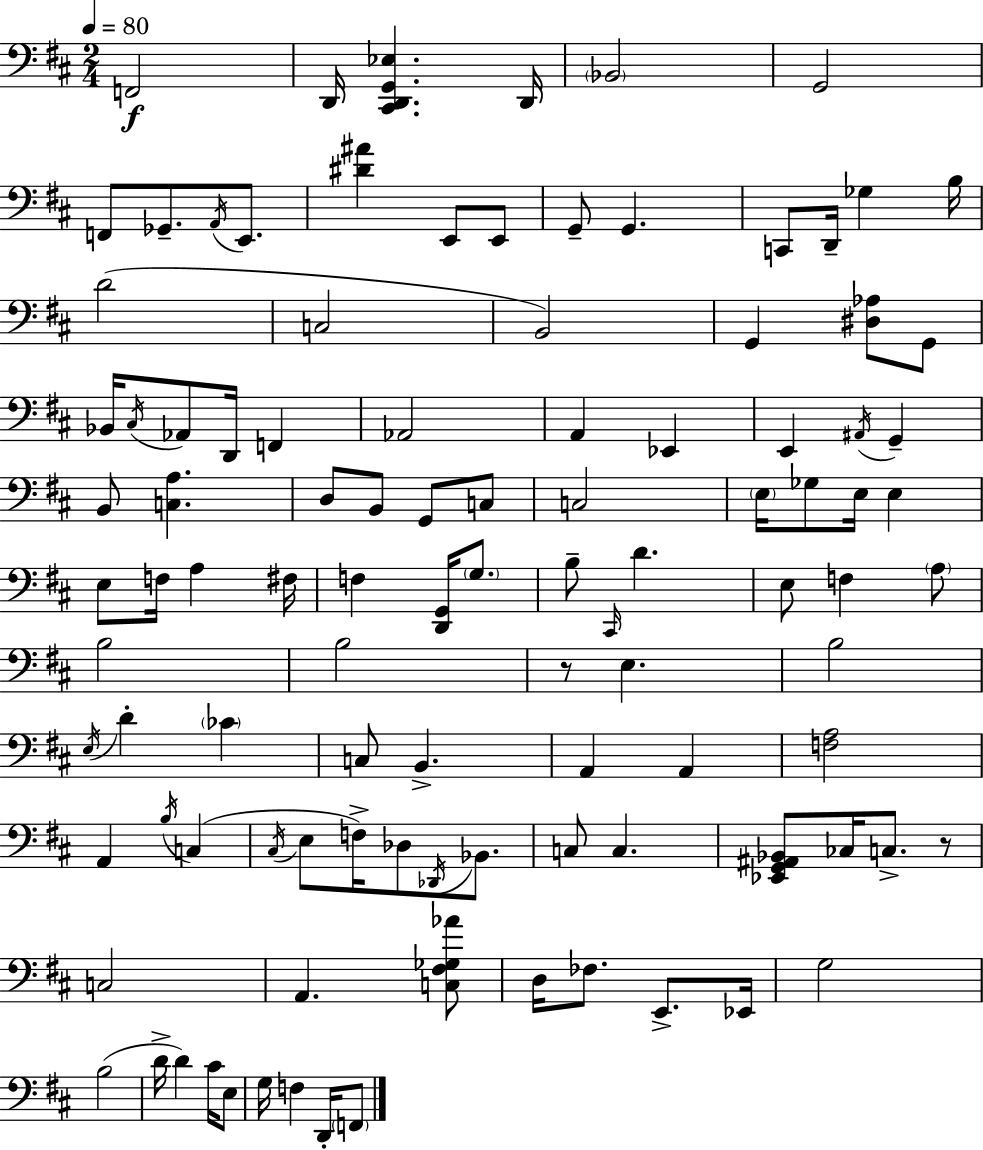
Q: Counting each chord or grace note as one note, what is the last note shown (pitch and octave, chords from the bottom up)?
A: F2